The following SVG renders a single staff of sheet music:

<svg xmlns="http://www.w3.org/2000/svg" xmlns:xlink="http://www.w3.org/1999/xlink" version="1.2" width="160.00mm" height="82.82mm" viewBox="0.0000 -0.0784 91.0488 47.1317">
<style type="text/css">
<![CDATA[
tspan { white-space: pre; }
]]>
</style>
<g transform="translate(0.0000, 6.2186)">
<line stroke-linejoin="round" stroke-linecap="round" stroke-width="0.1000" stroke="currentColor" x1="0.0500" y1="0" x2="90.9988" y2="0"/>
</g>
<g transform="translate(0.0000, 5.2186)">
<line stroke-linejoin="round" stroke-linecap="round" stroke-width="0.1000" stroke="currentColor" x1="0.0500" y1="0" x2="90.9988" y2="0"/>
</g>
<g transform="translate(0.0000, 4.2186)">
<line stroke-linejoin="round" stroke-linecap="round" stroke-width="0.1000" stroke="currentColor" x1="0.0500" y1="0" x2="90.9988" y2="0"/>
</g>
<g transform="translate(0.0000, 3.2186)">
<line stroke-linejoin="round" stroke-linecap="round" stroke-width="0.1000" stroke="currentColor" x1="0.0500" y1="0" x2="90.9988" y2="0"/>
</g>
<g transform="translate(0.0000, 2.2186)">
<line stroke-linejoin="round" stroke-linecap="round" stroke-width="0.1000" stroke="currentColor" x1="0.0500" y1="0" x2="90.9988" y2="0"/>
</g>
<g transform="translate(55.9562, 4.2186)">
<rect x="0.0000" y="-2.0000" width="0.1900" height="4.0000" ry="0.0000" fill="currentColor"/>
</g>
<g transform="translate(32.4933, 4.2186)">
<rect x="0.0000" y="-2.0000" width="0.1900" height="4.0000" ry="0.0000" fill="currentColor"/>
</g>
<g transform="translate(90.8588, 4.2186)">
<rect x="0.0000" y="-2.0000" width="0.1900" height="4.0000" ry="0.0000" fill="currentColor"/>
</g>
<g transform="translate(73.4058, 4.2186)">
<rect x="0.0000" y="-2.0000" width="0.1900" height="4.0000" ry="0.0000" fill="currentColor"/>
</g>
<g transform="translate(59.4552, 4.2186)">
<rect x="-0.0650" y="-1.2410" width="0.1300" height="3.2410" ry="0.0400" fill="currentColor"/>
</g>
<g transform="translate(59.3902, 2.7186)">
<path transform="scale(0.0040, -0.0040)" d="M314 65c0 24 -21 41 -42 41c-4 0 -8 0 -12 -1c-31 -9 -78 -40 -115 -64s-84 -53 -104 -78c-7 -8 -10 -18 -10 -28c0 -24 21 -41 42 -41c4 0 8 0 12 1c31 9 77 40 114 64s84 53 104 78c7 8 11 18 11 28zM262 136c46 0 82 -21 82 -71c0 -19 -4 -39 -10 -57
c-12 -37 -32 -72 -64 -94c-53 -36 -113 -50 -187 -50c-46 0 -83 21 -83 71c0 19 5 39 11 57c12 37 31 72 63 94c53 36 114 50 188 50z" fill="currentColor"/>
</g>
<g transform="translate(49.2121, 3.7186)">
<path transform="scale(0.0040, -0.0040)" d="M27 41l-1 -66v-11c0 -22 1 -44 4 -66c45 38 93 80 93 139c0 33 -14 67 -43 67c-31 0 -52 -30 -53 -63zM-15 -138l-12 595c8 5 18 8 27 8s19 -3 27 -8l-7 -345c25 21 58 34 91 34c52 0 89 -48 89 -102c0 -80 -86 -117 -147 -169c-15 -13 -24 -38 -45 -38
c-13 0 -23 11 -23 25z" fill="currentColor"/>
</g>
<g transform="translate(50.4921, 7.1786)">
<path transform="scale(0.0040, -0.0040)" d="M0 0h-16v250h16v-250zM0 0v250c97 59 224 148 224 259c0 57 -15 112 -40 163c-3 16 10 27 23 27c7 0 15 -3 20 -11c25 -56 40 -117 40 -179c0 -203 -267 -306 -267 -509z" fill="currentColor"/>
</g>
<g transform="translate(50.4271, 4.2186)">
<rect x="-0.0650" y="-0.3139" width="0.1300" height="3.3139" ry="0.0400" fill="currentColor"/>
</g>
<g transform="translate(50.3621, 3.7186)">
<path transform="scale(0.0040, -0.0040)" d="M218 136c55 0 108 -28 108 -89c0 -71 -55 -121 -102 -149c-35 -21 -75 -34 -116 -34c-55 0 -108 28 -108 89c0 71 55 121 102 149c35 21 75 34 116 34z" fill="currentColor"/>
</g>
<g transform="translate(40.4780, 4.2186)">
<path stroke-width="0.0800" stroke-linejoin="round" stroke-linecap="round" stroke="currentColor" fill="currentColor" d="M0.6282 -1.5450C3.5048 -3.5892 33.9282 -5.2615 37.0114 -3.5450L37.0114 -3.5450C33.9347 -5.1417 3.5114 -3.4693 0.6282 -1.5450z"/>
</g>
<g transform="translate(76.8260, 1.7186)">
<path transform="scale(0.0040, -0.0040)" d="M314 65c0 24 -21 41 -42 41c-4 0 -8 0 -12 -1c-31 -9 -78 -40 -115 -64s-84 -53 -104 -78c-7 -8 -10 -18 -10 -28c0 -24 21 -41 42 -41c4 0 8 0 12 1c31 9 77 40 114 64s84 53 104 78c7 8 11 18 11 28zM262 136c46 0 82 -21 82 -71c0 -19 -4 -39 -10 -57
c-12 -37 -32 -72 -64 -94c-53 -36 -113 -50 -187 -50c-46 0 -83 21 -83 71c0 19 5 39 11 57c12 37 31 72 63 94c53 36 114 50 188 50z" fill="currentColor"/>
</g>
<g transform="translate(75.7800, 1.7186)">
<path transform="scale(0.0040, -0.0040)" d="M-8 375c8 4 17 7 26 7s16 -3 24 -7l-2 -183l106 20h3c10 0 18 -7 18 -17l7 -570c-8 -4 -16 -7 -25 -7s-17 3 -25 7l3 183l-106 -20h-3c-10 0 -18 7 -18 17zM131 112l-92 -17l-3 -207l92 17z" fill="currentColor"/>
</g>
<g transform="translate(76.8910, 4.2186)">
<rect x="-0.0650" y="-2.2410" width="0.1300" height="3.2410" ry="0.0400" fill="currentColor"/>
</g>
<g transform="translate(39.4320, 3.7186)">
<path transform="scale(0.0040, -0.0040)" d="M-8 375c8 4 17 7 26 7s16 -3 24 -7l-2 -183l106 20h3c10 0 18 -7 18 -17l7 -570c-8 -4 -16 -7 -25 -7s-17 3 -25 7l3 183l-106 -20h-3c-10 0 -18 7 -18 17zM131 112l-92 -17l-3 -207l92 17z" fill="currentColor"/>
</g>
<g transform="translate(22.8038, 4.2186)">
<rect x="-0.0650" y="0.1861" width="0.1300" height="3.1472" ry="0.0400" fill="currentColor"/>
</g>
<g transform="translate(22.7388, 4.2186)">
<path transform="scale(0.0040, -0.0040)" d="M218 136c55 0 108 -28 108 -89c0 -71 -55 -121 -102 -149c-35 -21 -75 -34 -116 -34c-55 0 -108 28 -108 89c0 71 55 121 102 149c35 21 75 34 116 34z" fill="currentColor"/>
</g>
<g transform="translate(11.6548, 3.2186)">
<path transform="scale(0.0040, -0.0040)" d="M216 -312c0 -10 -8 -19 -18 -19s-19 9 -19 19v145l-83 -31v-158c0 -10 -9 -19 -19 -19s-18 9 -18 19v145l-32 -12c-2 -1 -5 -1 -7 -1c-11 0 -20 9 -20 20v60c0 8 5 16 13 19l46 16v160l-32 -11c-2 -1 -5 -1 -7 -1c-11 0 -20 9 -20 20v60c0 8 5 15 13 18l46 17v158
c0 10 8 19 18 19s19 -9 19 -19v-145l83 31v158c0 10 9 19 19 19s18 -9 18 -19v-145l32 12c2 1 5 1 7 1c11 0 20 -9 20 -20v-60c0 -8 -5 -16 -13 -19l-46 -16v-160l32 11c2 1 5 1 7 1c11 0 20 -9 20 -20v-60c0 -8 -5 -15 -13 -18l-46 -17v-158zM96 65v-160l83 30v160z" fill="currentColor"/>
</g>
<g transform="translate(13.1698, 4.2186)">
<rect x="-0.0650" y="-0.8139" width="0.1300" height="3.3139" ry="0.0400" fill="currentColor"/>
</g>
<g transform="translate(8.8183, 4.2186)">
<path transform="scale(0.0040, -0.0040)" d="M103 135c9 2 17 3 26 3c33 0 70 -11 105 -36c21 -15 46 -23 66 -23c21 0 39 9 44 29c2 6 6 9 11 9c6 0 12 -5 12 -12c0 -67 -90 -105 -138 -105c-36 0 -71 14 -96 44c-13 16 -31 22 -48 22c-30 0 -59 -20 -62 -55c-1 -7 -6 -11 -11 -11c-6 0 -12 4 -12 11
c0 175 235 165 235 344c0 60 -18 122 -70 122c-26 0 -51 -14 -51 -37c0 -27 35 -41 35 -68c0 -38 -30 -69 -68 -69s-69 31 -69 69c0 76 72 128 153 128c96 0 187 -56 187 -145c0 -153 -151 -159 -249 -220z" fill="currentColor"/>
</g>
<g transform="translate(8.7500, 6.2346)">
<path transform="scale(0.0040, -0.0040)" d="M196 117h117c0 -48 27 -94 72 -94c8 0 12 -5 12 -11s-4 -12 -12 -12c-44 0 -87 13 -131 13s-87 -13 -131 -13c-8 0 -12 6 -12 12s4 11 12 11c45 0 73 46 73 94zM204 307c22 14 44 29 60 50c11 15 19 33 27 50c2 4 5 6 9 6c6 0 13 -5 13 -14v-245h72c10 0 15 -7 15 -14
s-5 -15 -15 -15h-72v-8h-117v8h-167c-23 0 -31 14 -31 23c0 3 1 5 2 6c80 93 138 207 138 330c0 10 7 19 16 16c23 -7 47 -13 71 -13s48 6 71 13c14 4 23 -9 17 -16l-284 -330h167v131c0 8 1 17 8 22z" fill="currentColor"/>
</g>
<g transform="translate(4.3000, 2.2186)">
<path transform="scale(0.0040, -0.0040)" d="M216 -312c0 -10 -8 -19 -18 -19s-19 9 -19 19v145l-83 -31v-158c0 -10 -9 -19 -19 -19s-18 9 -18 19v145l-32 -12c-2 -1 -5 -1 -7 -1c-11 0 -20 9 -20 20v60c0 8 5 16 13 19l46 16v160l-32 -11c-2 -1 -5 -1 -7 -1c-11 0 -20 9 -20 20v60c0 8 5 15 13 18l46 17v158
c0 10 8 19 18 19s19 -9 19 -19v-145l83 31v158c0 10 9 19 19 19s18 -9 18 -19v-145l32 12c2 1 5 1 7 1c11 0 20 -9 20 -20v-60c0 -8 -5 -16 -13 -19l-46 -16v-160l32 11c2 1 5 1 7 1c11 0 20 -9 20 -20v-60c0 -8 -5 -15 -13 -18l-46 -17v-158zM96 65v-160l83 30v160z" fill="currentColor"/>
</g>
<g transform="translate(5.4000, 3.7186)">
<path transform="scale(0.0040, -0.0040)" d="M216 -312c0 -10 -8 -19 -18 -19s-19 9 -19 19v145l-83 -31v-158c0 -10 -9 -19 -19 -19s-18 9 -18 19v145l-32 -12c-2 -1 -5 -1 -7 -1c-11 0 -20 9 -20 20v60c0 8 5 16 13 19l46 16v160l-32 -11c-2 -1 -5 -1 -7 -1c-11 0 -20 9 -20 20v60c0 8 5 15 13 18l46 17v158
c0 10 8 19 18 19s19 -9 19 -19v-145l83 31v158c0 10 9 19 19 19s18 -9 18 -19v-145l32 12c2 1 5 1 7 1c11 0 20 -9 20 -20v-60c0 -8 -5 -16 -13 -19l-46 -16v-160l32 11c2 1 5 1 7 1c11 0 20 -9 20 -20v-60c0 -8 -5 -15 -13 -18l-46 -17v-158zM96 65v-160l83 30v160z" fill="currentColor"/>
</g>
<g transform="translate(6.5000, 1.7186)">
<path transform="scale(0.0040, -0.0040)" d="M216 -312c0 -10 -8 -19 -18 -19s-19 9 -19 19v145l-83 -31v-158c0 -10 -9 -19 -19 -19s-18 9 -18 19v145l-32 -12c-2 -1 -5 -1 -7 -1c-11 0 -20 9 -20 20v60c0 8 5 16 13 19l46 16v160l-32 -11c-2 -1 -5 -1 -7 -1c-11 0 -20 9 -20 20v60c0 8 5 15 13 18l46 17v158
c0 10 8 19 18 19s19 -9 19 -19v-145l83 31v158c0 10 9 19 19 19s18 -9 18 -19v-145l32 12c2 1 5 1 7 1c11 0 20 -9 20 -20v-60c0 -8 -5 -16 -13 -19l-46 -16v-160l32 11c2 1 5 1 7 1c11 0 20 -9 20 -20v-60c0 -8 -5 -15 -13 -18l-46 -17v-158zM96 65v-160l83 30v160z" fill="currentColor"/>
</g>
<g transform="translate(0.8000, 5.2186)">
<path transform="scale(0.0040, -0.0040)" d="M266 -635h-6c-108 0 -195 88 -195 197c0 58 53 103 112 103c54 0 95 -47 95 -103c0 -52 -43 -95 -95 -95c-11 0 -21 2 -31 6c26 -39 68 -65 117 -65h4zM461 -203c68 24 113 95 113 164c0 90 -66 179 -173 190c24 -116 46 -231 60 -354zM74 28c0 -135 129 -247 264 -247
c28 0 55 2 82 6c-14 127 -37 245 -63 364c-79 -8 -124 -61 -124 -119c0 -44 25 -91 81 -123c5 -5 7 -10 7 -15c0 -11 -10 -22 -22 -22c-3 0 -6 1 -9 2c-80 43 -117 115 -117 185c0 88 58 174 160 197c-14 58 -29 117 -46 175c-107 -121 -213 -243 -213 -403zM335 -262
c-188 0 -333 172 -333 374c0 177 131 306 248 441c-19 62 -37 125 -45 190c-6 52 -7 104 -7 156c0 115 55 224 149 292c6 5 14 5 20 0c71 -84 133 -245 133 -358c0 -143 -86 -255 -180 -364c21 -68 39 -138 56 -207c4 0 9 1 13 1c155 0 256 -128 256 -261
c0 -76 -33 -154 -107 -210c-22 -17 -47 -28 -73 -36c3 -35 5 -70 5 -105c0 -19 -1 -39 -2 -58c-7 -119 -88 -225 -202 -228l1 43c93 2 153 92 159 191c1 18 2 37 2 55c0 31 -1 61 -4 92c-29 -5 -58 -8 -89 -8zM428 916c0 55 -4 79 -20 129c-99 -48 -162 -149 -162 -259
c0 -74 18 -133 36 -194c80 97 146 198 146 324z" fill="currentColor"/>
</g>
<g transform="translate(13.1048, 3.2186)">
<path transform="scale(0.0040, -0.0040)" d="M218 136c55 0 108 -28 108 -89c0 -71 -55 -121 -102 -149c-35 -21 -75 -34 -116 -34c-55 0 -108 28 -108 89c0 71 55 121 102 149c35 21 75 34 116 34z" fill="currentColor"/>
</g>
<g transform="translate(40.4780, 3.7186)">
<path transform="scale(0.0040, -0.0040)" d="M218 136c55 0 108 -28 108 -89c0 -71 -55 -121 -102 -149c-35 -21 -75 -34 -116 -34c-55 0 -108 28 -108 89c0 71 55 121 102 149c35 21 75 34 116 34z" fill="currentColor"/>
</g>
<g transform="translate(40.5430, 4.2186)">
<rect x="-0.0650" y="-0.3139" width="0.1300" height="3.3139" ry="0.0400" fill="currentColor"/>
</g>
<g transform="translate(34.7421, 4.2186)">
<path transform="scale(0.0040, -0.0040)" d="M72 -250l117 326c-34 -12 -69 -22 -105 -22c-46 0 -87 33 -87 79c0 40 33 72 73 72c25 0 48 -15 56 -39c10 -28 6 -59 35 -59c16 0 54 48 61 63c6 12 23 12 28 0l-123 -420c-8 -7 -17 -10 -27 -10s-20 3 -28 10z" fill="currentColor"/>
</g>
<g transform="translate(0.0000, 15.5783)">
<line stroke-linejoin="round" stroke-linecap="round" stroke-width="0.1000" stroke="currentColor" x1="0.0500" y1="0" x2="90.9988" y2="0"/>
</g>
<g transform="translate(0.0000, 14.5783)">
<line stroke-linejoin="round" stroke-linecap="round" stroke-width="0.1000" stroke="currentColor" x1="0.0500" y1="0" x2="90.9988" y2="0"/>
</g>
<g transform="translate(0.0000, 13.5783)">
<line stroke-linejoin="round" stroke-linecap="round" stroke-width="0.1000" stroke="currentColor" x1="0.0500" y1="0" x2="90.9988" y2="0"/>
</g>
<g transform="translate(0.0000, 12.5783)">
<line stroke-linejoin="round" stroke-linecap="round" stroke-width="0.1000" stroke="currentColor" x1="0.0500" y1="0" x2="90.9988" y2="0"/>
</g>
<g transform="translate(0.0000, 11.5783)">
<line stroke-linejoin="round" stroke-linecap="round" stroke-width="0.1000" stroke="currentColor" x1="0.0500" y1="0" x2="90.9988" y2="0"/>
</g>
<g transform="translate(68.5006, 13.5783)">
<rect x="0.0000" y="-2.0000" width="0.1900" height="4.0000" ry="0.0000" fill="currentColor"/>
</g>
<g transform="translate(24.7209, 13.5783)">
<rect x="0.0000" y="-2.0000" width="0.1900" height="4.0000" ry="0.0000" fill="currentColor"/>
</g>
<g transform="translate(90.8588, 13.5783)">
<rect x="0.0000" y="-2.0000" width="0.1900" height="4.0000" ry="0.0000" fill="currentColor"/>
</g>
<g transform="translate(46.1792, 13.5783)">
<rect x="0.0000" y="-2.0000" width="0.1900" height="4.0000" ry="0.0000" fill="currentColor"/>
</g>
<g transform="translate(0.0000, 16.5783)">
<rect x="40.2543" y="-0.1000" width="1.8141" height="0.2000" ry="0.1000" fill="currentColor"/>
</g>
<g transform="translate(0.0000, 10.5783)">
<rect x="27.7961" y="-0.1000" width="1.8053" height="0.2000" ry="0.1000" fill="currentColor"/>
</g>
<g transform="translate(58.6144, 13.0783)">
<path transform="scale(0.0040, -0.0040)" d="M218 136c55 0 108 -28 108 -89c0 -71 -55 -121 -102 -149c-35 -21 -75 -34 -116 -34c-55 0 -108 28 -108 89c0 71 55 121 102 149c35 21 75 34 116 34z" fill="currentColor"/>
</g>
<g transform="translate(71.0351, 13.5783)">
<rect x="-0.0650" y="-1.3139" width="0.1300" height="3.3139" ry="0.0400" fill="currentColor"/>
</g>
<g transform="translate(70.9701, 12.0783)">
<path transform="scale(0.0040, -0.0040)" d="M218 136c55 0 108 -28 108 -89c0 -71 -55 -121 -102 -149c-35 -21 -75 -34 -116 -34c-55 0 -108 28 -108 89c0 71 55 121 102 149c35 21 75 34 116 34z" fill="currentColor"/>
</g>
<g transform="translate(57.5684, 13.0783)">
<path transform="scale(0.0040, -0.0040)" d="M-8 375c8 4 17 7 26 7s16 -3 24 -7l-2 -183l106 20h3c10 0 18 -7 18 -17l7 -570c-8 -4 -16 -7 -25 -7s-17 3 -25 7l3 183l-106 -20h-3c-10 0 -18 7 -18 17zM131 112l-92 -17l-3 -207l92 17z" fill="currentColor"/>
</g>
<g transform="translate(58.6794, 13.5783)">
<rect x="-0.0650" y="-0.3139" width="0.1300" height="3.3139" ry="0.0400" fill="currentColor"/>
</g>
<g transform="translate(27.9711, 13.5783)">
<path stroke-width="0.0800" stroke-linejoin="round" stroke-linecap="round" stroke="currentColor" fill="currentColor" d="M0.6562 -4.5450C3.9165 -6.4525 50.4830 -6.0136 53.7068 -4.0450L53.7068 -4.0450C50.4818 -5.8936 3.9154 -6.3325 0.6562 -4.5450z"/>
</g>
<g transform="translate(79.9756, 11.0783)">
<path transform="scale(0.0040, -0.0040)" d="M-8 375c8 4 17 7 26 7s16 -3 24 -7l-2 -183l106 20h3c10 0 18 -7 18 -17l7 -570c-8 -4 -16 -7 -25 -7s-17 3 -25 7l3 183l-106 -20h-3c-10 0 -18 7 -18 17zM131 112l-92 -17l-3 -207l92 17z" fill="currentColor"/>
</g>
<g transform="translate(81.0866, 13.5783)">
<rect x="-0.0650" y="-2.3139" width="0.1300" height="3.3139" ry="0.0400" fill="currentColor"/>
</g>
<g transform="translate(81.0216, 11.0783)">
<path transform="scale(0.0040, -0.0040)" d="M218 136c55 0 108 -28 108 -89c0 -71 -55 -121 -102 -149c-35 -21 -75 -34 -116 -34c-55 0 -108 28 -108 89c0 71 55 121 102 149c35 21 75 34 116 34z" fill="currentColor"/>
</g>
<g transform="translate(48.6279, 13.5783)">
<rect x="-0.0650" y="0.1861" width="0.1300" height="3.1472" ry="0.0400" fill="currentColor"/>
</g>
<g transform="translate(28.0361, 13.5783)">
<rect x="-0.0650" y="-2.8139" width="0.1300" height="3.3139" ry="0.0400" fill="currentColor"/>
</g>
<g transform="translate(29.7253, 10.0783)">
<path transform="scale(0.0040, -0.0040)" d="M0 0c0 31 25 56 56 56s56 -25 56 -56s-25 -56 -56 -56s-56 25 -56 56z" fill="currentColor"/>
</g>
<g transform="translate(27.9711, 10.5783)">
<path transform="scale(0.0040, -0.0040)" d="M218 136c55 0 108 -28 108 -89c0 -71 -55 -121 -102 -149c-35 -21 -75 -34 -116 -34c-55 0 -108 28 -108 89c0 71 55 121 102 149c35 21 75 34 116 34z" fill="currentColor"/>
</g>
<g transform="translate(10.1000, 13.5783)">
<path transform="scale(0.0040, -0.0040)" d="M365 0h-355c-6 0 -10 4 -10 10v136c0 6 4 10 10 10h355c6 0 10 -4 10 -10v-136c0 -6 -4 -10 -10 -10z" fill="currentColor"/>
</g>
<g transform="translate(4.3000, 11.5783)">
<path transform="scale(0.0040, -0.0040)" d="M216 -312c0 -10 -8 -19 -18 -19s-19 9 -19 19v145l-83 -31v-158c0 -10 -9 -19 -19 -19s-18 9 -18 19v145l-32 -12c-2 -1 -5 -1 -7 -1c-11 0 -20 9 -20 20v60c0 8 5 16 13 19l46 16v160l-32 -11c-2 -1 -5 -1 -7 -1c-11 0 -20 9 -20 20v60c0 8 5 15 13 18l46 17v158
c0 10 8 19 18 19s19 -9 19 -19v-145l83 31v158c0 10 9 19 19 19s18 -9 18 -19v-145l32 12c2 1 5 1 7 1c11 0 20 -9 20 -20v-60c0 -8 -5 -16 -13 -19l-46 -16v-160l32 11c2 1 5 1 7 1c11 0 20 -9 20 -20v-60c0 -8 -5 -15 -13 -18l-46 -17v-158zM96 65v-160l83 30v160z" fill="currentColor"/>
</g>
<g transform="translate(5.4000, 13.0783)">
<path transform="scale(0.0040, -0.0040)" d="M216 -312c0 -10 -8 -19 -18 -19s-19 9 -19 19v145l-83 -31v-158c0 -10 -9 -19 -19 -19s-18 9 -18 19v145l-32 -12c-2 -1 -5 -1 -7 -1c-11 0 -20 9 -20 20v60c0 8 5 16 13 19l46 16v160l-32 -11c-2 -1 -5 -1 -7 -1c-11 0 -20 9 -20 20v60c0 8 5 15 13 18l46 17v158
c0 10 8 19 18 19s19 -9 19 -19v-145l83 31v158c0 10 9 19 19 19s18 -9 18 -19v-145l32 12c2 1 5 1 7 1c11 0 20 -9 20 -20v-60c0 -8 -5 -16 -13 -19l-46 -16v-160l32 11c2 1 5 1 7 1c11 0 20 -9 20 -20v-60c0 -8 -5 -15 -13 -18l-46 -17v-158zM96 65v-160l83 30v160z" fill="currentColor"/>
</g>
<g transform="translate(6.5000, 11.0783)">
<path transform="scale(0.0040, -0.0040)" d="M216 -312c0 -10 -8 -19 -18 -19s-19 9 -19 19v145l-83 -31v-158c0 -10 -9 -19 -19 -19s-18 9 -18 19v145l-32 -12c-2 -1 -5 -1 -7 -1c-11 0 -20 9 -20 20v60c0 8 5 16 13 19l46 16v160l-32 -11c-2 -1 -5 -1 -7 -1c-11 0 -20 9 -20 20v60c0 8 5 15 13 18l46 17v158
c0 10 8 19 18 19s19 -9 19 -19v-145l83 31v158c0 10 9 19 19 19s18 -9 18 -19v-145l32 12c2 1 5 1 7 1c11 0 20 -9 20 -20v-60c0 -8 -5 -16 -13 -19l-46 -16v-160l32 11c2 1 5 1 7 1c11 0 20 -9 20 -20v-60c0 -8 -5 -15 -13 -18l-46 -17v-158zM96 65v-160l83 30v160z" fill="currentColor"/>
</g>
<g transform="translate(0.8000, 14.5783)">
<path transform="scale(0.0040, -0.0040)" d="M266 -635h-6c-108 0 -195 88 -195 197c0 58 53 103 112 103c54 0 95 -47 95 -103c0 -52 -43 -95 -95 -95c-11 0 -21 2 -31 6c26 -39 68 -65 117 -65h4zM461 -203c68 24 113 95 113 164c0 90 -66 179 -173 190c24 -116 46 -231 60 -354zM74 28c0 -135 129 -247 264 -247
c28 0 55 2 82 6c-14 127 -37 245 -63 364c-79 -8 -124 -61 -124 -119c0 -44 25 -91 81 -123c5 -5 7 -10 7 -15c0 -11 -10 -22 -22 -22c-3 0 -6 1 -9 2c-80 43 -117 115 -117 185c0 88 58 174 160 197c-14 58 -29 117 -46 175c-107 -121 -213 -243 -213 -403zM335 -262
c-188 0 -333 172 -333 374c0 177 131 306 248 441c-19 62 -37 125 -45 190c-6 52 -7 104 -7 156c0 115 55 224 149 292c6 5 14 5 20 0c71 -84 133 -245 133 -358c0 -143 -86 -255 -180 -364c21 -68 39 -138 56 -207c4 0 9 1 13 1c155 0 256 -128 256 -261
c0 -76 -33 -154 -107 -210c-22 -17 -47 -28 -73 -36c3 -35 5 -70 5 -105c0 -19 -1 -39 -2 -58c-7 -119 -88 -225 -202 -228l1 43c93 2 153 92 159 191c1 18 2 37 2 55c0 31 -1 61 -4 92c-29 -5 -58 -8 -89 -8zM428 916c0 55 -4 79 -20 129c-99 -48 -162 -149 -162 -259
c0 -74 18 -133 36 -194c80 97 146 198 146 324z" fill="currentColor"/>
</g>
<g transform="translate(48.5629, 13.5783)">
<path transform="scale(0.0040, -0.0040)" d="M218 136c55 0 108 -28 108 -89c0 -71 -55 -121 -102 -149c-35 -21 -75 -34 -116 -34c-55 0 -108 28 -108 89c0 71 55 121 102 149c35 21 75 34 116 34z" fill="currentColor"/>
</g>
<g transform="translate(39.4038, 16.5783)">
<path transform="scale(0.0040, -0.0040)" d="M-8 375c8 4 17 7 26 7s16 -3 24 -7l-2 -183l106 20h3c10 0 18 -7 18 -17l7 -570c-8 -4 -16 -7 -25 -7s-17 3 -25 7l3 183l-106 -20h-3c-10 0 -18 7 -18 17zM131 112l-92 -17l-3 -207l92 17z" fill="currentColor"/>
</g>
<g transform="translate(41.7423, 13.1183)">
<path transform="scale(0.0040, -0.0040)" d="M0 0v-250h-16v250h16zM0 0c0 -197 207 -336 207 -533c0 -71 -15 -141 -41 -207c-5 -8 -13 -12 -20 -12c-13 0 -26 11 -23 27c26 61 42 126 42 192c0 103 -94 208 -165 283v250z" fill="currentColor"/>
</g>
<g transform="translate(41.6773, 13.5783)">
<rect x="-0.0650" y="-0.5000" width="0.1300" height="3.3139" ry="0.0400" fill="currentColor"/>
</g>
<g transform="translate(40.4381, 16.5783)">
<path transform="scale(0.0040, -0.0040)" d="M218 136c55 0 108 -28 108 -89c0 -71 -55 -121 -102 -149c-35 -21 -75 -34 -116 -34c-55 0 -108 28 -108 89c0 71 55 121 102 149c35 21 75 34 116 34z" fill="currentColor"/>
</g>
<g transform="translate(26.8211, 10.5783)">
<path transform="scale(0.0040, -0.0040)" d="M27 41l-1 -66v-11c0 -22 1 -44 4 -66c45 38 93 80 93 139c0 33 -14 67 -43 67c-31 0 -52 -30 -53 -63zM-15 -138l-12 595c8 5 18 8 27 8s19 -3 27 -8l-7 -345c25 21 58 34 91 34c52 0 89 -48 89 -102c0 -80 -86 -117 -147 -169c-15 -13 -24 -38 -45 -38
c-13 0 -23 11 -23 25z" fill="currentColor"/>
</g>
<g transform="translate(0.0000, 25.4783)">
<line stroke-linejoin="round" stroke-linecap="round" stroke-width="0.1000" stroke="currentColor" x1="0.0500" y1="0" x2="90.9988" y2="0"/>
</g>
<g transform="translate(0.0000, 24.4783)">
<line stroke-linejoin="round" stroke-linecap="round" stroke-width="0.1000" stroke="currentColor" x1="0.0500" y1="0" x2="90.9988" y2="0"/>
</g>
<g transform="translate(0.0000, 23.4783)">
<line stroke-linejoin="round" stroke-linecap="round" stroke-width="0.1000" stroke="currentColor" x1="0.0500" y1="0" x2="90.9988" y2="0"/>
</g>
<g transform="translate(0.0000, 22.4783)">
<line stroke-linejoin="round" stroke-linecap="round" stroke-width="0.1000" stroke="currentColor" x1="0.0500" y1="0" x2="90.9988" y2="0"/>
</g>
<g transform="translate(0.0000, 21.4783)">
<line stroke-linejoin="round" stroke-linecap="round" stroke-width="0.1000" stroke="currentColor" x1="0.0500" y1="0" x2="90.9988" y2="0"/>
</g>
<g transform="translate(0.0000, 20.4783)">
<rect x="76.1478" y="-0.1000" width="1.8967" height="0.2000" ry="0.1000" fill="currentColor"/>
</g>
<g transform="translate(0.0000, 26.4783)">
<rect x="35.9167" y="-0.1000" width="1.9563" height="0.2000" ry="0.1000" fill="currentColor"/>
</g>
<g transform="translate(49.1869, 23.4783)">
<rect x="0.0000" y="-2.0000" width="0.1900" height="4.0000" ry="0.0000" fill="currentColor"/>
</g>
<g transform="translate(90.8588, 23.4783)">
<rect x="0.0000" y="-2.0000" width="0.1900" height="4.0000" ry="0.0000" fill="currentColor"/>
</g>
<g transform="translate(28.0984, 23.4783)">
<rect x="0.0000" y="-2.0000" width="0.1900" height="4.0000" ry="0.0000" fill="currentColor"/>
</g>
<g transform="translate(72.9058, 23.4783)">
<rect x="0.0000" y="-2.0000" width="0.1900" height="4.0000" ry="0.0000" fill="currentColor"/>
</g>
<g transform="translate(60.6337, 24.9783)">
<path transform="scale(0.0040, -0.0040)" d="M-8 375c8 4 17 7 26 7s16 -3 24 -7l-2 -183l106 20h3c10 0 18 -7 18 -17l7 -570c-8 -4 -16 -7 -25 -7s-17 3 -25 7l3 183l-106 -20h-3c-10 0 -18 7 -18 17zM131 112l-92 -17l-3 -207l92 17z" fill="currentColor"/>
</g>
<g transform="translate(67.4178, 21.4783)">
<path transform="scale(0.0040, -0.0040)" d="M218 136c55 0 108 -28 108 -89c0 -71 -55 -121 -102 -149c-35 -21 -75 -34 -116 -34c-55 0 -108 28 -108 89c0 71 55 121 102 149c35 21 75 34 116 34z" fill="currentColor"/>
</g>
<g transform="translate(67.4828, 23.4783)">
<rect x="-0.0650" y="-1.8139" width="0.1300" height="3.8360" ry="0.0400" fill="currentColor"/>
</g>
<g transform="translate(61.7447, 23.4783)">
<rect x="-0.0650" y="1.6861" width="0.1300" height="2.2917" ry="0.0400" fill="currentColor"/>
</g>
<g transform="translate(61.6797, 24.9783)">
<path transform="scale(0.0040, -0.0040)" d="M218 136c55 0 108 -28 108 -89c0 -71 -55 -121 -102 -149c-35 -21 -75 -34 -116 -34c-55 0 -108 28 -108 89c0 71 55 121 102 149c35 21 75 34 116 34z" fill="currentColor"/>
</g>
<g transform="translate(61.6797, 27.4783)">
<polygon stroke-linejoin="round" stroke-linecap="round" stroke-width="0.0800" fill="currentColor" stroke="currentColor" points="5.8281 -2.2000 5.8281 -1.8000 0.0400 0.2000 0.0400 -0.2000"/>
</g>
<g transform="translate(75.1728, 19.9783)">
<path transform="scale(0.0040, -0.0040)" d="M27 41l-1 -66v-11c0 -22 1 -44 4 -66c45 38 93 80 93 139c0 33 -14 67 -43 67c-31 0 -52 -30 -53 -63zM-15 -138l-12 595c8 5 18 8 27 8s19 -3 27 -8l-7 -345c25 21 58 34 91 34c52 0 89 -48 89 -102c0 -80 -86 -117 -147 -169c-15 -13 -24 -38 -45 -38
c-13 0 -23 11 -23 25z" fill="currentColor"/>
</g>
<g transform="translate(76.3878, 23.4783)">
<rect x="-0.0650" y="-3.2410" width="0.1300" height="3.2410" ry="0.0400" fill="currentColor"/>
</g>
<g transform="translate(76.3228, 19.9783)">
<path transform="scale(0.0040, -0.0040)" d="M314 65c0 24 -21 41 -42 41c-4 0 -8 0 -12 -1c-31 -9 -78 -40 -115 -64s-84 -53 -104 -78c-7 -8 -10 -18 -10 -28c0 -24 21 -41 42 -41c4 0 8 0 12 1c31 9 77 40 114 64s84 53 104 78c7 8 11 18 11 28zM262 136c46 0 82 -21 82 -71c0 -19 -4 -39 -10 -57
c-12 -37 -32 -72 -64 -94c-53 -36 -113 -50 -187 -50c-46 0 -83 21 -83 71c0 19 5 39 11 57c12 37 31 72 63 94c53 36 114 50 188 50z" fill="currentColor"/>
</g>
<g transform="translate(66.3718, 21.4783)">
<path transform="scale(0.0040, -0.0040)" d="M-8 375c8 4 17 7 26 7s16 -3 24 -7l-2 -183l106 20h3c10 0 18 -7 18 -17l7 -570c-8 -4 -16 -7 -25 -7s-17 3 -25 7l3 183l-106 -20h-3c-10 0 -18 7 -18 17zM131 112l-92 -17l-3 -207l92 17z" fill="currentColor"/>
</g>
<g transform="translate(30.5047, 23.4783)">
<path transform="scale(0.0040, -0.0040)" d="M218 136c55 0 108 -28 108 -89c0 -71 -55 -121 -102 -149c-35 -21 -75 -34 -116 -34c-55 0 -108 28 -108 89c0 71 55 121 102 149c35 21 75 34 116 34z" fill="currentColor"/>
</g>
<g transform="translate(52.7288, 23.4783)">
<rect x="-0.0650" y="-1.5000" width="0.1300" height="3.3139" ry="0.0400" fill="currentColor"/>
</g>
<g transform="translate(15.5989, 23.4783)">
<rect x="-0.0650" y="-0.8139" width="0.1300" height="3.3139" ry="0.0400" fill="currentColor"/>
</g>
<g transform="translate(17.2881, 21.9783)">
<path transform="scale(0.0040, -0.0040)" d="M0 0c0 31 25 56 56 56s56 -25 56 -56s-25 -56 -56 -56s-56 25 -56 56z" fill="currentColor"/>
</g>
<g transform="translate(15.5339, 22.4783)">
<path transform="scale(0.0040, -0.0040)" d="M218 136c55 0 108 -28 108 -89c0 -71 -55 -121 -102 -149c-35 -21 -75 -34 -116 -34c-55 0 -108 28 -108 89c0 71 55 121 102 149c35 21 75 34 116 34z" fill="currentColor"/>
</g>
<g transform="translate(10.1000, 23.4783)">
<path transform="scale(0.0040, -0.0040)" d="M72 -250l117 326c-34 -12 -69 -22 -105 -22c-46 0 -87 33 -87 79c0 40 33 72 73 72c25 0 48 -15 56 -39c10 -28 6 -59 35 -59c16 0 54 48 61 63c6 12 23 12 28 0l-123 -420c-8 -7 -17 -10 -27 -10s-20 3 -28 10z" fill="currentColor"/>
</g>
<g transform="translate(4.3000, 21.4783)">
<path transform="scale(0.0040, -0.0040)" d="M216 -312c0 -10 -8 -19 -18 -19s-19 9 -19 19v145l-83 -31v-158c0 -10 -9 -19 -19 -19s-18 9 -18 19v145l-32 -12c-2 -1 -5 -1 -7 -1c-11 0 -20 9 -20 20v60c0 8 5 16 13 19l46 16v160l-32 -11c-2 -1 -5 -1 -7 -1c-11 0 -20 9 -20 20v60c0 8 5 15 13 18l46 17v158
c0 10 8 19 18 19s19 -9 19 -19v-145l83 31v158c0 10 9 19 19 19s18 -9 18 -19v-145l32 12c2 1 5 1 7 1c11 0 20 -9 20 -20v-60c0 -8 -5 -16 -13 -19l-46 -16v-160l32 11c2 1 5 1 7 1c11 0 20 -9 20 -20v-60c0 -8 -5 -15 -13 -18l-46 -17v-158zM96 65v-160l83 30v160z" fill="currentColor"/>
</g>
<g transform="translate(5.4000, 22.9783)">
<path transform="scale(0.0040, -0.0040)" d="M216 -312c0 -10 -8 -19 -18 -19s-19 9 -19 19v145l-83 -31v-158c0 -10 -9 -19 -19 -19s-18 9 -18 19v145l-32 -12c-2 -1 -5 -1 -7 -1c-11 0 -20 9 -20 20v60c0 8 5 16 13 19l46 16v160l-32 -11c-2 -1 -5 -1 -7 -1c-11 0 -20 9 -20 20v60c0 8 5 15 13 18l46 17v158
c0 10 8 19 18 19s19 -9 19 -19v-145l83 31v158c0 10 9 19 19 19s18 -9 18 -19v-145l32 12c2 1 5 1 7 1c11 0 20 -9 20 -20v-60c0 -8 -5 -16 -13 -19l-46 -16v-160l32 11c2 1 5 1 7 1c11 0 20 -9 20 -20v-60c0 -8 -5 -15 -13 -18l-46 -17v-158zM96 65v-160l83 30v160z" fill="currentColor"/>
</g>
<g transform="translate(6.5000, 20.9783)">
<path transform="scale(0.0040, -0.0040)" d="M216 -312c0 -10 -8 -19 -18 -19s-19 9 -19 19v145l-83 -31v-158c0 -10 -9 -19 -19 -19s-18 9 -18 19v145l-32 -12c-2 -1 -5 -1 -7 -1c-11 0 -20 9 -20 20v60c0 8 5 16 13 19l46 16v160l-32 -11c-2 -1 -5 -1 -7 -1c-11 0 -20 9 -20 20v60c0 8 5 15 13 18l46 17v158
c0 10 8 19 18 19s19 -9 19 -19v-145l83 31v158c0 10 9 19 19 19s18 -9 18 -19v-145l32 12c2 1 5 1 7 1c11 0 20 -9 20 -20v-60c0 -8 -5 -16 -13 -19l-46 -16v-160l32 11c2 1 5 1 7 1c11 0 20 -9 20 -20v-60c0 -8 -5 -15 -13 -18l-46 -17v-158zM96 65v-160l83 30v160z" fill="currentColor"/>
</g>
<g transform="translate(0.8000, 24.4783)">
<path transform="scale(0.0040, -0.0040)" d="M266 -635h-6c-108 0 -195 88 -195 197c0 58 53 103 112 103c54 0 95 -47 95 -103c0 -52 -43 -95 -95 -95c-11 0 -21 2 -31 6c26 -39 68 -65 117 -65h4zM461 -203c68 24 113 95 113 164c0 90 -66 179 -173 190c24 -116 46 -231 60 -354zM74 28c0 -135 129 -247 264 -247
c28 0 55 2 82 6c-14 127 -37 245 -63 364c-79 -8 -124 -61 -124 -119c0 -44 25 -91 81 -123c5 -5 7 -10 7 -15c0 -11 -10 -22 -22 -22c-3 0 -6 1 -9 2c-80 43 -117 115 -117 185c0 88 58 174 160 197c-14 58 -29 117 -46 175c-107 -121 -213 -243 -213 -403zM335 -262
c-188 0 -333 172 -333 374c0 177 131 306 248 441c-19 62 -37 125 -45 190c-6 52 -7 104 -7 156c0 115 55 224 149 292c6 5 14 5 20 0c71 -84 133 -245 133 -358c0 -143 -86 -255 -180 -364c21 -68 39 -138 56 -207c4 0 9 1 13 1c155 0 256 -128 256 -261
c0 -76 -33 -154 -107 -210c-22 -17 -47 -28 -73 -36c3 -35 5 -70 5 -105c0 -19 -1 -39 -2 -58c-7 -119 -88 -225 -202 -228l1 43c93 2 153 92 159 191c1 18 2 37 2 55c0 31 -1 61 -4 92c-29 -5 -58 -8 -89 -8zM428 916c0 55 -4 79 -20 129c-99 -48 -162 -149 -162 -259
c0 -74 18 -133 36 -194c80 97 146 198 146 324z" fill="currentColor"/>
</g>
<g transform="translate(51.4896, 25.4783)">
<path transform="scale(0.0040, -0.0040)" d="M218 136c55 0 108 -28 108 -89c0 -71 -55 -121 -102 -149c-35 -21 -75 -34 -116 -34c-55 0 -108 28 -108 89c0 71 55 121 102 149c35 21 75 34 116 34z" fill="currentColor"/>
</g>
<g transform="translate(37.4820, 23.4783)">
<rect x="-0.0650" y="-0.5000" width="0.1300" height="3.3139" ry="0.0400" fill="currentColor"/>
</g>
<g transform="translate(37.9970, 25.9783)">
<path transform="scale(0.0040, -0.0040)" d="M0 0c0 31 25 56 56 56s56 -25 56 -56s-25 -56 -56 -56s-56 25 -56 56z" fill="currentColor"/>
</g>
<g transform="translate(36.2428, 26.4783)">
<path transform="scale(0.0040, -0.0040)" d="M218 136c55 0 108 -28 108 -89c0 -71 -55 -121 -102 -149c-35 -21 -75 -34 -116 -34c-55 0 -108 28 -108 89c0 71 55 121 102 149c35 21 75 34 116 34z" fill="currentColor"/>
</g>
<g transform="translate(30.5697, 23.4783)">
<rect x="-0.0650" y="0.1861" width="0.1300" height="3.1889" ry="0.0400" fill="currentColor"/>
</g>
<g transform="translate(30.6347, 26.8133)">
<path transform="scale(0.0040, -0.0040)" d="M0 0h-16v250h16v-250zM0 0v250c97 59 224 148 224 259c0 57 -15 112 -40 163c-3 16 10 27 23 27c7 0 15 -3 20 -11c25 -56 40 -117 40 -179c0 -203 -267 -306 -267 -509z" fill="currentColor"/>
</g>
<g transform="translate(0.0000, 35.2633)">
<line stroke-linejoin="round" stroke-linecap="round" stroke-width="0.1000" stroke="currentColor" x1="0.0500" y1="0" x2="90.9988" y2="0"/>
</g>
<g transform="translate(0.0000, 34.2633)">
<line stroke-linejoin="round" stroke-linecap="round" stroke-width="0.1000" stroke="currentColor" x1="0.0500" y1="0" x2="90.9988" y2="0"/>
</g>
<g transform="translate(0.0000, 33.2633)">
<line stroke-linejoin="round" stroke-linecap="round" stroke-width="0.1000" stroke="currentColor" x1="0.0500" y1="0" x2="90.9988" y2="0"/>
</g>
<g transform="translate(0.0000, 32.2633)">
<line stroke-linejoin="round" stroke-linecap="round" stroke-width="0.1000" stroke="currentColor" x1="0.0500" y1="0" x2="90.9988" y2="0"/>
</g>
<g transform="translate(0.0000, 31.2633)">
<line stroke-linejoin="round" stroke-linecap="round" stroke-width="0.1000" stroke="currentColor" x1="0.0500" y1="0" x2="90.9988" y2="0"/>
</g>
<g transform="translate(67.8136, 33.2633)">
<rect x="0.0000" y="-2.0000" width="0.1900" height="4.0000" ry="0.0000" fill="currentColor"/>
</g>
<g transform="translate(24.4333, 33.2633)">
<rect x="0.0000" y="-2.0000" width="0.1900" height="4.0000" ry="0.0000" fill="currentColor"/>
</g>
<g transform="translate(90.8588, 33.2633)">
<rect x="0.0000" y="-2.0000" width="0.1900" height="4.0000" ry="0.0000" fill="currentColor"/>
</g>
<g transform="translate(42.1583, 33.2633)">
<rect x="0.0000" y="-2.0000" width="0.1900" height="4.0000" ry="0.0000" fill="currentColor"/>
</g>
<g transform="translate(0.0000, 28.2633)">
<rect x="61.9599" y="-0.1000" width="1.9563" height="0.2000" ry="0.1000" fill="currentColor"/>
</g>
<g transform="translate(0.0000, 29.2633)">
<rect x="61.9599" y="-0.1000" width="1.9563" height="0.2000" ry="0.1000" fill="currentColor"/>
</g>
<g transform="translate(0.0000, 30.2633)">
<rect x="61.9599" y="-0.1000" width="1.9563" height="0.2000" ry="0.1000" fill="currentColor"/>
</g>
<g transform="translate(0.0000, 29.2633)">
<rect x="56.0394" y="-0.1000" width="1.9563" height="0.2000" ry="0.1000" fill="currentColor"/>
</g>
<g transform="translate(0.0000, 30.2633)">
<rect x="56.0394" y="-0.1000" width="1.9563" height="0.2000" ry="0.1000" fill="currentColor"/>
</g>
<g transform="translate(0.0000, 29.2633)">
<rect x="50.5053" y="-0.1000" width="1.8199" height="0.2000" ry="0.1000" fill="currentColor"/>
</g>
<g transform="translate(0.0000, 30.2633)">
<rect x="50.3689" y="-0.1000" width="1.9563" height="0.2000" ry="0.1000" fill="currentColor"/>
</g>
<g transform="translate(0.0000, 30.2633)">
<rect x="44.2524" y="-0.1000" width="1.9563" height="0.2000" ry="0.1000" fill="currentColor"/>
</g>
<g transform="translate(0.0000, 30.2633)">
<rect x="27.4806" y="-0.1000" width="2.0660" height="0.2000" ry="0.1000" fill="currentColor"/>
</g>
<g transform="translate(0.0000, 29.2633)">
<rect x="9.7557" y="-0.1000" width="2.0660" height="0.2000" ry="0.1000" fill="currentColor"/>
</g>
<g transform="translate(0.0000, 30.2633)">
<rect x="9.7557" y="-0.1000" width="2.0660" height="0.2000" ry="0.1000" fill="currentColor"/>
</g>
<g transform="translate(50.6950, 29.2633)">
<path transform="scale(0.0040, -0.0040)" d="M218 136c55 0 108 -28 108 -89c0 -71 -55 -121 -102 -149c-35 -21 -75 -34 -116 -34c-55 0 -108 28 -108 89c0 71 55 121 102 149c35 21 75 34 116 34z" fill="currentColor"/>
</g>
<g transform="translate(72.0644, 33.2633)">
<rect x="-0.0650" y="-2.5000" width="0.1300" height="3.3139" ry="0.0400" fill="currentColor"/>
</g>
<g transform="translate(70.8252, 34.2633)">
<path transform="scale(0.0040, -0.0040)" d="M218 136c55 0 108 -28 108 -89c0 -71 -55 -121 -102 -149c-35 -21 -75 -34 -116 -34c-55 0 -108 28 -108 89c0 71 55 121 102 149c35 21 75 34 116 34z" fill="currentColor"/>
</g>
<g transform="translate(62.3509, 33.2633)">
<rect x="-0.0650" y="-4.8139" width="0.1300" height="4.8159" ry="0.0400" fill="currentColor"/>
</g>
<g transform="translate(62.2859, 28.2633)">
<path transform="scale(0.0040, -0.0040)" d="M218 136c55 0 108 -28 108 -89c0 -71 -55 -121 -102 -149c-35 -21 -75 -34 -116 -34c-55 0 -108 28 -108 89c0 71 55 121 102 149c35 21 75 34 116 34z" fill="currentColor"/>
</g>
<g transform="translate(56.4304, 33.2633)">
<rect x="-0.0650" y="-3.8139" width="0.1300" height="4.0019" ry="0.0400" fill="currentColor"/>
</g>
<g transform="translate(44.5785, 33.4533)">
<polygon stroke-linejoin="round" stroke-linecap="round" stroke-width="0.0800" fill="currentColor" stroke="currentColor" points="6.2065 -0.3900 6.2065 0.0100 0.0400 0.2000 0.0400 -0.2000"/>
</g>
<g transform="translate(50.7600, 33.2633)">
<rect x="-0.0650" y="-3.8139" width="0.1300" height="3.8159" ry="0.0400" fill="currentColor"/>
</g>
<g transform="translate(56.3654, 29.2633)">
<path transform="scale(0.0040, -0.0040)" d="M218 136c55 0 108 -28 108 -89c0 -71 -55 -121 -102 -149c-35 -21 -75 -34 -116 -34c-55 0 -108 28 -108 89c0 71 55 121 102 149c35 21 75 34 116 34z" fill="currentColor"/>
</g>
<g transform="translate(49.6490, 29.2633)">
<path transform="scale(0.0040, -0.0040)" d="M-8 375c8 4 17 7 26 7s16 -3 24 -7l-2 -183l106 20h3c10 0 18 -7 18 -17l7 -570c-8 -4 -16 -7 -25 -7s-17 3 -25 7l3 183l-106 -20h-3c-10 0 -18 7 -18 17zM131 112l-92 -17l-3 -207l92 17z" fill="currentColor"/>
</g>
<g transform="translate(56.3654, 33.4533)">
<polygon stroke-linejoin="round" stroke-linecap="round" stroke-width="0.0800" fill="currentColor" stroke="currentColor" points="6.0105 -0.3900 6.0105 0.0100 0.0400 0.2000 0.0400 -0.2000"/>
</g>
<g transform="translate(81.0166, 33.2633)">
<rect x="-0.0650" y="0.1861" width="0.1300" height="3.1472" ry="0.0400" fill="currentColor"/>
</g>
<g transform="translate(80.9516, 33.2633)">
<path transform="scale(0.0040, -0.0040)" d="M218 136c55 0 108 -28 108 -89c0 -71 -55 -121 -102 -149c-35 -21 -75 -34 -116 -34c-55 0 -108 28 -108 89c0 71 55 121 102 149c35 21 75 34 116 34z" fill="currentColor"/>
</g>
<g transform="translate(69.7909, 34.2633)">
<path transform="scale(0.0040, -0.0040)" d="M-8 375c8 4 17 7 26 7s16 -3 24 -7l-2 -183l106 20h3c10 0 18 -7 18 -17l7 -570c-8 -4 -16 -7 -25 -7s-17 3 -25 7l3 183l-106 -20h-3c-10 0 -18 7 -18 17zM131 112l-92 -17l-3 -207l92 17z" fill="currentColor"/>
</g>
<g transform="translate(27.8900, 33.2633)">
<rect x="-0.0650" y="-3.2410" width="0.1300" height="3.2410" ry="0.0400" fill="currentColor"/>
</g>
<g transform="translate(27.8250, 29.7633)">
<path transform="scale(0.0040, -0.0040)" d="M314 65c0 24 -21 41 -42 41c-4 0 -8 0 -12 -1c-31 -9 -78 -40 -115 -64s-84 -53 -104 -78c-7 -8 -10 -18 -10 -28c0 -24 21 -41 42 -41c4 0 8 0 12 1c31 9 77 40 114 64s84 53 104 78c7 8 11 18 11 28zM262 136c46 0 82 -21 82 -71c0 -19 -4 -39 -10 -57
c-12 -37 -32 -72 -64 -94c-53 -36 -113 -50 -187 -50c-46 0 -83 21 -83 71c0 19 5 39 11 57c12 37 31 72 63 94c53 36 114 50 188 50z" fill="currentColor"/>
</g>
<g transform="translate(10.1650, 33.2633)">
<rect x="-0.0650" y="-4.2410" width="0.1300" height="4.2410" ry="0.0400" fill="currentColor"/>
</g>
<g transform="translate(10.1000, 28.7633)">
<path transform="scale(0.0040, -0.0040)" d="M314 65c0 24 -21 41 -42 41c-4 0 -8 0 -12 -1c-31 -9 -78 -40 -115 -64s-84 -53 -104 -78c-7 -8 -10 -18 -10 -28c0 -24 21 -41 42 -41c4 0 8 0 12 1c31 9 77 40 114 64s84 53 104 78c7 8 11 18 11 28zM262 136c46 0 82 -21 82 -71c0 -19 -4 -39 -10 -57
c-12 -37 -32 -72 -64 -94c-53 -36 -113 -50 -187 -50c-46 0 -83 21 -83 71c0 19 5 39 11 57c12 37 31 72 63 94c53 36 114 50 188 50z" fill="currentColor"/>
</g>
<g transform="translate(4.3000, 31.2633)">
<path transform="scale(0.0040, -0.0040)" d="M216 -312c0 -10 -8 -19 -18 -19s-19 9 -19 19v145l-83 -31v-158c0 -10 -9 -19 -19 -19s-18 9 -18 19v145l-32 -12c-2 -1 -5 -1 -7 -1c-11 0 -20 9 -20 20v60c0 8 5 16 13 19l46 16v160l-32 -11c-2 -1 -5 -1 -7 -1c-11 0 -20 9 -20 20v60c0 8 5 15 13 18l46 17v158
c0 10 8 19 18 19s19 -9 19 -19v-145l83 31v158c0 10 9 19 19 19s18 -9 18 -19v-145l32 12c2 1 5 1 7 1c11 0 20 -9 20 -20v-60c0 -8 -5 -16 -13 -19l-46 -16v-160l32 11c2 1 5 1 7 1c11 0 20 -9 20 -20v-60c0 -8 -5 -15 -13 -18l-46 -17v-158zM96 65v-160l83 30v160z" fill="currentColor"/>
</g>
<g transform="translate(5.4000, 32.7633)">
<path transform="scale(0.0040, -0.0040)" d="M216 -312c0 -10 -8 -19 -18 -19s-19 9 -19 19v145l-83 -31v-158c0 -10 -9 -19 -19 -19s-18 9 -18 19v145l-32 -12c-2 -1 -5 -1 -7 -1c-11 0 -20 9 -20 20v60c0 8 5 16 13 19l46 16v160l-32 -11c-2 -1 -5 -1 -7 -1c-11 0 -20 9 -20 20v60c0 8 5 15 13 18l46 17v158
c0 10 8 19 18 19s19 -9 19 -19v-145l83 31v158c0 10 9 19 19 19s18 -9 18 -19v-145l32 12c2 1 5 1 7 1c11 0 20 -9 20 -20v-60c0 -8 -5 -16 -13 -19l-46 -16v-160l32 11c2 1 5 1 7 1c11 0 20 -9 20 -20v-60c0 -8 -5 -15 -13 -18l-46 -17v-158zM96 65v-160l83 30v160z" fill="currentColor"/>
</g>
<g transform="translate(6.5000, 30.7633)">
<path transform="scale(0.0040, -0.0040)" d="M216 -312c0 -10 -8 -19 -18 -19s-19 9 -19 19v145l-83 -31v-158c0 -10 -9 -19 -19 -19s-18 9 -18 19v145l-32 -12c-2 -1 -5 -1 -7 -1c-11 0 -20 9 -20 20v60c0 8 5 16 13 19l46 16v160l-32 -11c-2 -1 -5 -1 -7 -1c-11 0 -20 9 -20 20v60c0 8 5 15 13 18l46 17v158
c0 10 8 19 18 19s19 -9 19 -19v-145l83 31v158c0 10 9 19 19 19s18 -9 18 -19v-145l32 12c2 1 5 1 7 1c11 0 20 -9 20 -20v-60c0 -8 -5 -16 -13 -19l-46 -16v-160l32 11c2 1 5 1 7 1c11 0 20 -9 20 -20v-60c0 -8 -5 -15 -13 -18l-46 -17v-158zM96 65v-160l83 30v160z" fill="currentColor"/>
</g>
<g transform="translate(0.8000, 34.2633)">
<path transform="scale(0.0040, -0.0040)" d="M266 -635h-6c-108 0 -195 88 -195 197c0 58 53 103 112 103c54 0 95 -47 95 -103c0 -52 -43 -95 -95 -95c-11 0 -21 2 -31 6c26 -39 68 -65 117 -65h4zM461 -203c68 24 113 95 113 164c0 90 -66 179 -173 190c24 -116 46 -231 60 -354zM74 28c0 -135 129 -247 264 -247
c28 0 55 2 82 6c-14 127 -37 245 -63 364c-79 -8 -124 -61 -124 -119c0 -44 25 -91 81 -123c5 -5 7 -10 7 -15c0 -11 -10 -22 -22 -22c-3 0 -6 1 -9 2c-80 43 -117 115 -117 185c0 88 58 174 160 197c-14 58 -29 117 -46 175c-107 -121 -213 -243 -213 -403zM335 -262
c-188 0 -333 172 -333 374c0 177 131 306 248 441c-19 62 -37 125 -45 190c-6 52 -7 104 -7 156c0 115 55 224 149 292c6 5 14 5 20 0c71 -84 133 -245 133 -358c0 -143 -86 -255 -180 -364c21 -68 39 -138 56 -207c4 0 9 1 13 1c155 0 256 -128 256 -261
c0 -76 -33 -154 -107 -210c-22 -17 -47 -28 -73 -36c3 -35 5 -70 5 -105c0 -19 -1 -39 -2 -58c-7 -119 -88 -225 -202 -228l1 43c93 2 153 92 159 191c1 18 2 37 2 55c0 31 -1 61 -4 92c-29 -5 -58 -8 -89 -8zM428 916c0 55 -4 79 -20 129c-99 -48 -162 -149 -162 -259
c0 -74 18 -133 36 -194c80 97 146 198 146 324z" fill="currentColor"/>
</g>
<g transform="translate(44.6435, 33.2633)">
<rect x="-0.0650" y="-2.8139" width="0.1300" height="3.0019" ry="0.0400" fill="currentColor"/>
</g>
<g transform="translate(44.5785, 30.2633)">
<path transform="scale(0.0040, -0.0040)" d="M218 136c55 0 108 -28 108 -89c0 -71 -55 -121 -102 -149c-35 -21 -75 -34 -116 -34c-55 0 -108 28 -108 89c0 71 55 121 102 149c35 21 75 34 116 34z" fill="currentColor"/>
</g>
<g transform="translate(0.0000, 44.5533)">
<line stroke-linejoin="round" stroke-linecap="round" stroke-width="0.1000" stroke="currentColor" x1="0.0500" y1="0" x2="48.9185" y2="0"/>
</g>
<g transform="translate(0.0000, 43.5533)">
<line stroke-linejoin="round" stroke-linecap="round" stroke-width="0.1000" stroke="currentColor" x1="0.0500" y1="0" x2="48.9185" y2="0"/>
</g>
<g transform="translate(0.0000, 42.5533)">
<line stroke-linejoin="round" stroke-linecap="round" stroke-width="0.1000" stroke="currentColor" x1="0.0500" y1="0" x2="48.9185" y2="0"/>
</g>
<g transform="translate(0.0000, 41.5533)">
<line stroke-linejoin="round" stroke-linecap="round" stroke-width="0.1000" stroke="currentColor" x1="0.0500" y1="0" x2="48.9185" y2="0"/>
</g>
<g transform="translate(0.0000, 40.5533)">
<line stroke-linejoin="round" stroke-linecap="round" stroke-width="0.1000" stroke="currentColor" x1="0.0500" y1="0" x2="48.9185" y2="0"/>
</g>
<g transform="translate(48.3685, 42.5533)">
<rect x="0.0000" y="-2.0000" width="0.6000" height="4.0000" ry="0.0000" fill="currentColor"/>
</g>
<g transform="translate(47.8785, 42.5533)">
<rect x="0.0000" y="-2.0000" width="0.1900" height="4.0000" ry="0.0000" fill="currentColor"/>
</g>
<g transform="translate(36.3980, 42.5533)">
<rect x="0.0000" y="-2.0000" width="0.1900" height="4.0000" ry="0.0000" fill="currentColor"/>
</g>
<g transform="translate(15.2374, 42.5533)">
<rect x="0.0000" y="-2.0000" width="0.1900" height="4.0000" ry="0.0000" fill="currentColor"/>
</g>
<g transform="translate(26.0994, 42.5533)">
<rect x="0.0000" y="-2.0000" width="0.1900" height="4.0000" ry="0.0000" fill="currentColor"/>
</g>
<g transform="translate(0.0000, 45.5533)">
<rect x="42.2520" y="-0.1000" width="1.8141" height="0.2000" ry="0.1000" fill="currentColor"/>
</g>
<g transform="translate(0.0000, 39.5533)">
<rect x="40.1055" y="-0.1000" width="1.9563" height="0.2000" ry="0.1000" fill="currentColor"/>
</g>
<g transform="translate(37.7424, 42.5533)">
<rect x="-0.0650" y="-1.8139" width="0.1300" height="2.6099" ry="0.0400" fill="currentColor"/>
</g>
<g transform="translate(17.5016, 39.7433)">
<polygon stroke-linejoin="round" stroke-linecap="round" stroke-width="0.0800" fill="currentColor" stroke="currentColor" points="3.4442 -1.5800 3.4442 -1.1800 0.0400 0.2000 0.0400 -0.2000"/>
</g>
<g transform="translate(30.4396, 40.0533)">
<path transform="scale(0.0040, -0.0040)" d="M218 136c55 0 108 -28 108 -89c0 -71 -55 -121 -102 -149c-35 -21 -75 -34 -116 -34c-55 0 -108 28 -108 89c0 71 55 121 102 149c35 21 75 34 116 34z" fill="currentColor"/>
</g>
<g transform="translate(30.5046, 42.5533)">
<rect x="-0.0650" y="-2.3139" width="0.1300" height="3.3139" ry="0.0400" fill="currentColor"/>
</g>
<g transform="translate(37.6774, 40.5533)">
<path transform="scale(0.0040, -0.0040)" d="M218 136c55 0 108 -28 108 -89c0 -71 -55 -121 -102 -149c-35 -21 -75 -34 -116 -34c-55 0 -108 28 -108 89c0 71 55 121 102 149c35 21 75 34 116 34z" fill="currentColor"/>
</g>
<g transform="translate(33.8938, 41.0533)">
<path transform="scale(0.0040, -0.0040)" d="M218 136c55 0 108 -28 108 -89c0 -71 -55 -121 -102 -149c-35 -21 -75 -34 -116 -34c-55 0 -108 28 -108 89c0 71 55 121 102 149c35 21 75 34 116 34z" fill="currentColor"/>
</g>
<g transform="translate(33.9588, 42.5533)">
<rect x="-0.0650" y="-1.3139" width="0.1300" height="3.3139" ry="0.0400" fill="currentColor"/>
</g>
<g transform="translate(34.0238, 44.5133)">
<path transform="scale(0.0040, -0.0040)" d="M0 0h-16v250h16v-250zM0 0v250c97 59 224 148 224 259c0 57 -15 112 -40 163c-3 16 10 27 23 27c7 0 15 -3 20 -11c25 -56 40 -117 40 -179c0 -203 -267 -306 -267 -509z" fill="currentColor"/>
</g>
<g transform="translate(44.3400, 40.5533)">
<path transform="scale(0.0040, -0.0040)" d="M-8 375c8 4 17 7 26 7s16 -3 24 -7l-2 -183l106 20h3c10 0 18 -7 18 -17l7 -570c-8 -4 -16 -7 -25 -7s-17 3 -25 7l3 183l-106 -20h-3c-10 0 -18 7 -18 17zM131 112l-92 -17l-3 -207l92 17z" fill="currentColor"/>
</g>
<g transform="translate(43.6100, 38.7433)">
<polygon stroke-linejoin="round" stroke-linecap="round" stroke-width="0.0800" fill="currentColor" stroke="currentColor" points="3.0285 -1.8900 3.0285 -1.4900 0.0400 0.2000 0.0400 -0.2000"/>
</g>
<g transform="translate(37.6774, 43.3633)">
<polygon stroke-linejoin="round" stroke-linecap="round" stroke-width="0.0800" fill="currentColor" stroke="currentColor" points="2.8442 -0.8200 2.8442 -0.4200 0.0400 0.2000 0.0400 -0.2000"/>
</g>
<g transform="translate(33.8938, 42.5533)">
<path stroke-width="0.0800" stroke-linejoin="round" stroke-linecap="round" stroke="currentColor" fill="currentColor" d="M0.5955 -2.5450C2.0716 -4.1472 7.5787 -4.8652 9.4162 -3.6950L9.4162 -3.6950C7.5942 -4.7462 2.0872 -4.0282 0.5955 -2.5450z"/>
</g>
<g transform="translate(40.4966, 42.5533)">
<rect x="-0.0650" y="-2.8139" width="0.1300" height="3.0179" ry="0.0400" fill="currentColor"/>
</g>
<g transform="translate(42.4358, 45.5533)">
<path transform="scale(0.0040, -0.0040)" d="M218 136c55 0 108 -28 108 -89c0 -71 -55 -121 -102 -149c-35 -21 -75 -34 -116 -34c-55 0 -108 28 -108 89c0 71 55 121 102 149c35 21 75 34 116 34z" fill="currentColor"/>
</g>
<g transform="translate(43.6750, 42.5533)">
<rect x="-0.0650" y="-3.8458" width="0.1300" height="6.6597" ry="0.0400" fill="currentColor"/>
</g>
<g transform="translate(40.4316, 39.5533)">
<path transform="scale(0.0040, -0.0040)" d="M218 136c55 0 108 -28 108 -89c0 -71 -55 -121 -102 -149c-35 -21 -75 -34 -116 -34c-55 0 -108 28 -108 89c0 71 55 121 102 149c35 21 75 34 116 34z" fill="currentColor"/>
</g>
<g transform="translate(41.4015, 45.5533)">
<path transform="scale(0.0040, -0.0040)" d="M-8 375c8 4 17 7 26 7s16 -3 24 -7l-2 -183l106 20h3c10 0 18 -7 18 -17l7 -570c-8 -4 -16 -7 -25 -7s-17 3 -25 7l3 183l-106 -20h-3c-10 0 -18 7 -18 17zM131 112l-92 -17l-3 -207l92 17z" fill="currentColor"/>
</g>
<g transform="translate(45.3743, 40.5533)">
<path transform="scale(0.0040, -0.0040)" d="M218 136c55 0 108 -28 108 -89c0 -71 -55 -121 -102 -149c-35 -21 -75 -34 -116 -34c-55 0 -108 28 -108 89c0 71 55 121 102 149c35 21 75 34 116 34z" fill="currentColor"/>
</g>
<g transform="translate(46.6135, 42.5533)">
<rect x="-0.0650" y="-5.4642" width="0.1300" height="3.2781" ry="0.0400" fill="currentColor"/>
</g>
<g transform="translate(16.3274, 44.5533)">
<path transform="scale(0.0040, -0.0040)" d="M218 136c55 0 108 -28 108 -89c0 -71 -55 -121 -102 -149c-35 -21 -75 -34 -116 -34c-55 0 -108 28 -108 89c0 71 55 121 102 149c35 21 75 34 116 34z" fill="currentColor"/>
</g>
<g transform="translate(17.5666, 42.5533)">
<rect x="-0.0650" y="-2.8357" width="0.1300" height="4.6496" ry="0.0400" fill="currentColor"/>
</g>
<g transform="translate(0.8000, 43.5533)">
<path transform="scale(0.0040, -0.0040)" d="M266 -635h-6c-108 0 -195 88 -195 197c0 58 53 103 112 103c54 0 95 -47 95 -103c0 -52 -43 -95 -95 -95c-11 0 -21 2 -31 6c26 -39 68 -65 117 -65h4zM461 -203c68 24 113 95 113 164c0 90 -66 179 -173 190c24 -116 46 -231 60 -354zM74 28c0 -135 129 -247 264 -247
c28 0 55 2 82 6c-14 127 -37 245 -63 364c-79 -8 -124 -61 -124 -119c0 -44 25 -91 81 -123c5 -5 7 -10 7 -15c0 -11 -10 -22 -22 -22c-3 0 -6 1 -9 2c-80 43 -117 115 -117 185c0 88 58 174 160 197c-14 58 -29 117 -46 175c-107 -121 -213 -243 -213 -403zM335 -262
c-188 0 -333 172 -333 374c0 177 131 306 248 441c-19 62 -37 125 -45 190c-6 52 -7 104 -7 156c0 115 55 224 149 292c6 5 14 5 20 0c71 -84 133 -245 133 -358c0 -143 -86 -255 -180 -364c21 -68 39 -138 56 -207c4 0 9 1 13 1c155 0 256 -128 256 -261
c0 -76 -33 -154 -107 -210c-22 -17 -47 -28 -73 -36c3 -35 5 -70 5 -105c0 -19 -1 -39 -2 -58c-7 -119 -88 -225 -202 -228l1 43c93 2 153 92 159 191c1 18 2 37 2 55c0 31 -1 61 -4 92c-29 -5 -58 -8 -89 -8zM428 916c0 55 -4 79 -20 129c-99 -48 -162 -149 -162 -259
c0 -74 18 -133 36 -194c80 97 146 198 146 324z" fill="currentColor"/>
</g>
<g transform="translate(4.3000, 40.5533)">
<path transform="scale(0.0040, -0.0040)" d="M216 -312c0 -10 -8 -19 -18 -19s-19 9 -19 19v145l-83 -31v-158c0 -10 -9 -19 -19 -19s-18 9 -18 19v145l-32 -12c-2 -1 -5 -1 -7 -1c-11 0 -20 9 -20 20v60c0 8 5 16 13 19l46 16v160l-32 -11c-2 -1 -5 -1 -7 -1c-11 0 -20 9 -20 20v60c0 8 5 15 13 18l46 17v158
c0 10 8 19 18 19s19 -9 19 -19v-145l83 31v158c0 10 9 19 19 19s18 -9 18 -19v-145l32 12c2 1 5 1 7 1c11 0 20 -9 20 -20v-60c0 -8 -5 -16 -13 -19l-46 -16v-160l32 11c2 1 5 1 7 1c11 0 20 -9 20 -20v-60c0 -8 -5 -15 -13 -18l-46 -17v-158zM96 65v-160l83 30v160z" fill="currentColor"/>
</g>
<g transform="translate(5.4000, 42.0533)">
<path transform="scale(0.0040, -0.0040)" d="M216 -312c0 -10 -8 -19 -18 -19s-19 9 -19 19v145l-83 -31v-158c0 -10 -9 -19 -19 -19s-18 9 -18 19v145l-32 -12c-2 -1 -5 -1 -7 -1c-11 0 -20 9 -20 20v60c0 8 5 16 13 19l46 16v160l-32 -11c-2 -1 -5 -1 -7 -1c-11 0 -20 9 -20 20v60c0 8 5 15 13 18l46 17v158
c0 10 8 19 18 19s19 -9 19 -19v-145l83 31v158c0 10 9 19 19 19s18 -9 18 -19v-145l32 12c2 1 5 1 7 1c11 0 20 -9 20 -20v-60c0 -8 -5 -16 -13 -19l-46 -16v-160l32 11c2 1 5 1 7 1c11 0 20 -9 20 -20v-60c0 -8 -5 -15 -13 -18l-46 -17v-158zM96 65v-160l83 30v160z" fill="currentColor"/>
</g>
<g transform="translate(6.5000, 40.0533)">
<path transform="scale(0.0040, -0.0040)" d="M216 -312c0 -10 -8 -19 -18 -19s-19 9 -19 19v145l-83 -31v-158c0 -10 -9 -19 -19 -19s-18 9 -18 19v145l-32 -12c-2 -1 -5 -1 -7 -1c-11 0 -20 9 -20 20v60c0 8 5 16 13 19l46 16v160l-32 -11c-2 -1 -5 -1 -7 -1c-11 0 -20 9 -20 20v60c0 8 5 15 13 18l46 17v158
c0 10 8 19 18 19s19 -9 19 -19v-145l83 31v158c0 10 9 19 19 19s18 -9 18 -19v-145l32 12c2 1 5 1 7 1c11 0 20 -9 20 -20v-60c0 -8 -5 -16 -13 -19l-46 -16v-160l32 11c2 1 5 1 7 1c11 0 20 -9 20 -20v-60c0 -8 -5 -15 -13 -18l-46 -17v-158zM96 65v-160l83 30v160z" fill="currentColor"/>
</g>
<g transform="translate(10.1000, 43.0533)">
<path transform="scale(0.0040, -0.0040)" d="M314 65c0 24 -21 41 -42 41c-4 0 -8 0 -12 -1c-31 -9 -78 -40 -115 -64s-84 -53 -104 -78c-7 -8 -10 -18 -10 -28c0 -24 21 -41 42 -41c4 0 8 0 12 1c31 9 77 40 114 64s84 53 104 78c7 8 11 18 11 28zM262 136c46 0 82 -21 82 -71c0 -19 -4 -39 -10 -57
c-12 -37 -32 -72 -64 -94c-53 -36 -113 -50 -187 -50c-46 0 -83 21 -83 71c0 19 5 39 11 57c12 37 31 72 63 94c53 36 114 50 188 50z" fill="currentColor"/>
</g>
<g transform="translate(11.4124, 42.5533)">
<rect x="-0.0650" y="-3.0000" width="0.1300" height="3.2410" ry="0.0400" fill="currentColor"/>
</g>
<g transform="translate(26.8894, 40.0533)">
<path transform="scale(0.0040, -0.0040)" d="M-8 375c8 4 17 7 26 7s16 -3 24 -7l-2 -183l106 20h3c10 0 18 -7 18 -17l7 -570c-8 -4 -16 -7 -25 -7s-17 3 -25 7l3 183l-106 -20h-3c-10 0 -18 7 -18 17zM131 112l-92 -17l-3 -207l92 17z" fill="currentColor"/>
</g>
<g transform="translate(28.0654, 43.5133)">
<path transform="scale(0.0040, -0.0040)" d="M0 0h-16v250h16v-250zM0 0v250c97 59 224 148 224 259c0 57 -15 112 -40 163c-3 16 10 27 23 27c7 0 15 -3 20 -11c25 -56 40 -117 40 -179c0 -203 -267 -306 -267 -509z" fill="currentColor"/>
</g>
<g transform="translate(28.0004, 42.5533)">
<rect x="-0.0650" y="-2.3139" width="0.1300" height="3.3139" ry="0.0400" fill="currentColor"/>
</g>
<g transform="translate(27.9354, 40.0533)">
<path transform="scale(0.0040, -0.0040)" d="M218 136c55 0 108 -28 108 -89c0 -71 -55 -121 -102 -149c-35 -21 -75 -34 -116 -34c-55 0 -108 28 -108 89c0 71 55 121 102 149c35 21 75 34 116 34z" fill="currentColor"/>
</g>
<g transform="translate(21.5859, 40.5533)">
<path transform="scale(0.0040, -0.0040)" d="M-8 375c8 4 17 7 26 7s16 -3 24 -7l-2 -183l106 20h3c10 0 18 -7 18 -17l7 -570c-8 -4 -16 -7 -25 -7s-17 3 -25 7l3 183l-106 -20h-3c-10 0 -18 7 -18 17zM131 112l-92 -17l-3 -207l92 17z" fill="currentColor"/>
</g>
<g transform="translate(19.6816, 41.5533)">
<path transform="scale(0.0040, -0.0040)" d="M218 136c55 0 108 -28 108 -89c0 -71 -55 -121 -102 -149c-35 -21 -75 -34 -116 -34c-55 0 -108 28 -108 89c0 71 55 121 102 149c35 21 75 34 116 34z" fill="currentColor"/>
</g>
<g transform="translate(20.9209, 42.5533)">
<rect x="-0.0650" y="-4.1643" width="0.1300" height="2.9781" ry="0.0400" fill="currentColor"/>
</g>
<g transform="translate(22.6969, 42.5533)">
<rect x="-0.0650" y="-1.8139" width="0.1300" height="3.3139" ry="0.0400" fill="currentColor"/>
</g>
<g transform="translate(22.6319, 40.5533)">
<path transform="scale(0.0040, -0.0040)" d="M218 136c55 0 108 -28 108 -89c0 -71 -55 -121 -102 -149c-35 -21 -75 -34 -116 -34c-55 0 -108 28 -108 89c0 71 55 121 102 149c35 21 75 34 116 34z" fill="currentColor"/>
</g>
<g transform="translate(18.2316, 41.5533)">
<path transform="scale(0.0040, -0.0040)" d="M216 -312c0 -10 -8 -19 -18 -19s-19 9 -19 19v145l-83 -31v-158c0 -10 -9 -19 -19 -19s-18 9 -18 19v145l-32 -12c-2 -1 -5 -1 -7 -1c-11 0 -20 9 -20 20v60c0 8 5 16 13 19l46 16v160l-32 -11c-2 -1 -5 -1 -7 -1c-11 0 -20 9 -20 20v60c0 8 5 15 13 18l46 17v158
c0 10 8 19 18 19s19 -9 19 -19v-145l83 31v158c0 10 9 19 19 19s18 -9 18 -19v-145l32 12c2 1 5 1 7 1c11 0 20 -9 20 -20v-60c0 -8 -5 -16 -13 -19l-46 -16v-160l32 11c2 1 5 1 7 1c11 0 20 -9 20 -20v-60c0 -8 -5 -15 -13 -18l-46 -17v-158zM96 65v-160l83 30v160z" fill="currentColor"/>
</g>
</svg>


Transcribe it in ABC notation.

X:1
T:
M:2/4
L:1/8
K:A
^d2 B2 | z (=c2 _c | e4 | =g4) |
z4 | (_a3 =C | B2 =c2 | e2 =g2) |
z d3 | B C3 | E2 =F =f | _b4 |
d'4 | b4 | a =c' =c' e' | =G2 B2 |
A4 | E ^d =f2 | =g =g2 (e | f a =C) =f |]